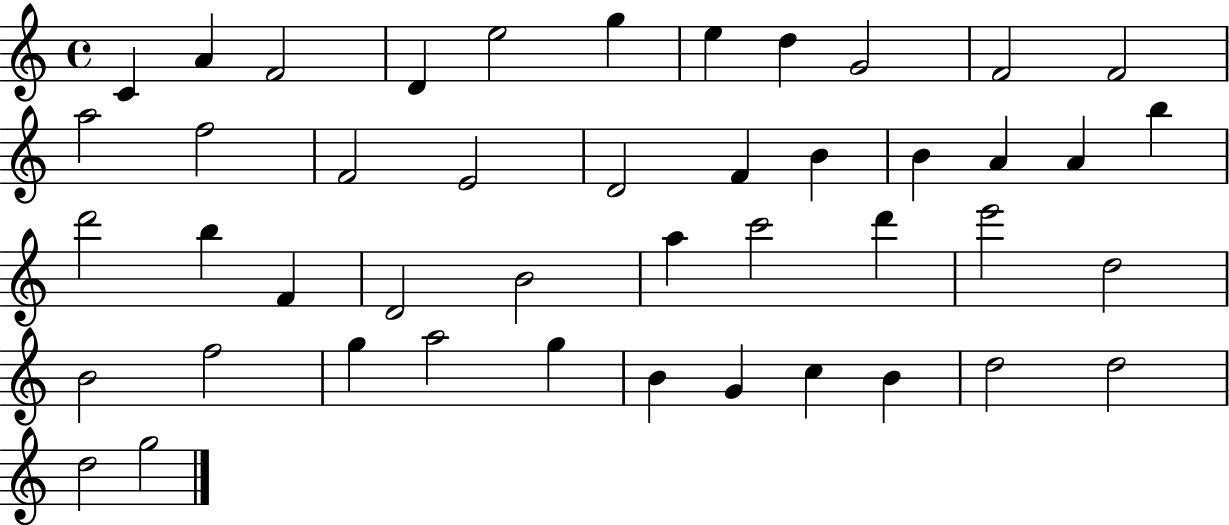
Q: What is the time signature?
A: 4/4